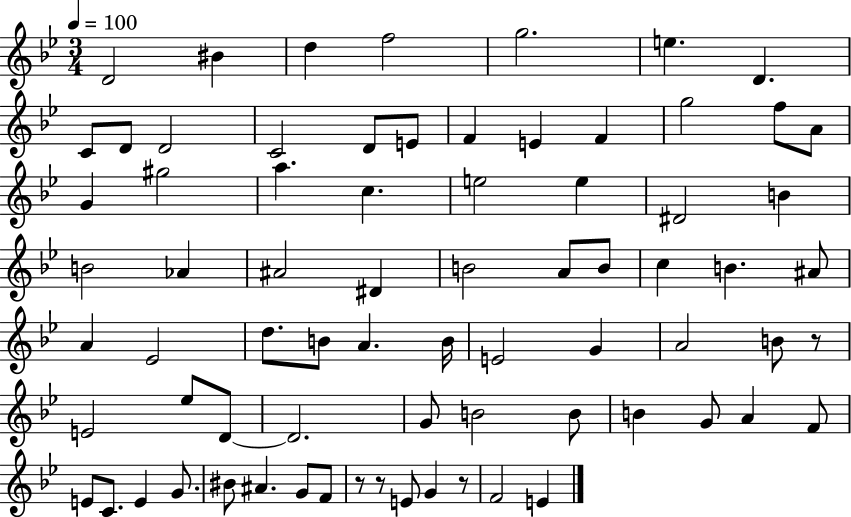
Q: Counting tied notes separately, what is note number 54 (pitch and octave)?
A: B4